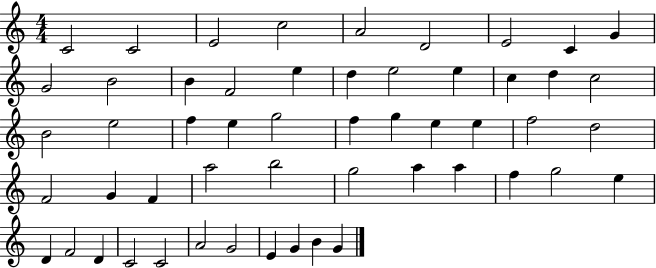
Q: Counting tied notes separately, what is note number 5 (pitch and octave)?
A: A4